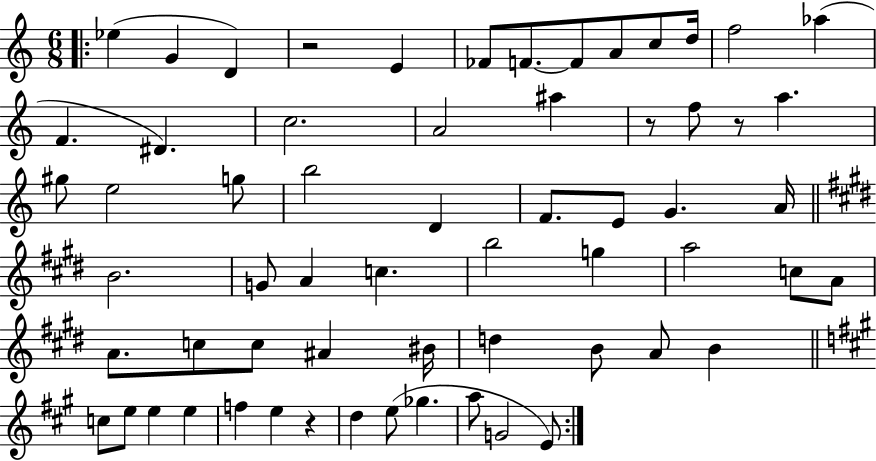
Eb5/q G4/q D4/q R/h E4/q Fb4/e F4/e. F4/e A4/e C5/e D5/s F5/h Ab5/q F4/q. D#4/q. C5/h. A4/h A#5/q R/e F5/e R/e A5/q. G#5/e E5/h G5/e B5/h D4/q F4/e. E4/e G4/q. A4/s B4/h. G4/e A4/q C5/q. B5/h G5/q A5/h C5/e A4/e A4/e. C5/e C5/e A#4/q B#4/s D5/q B4/e A4/e B4/q C5/e E5/e E5/q E5/q F5/q E5/q R/q D5/q E5/e Gb5/q. A5/e G4/h E4/e